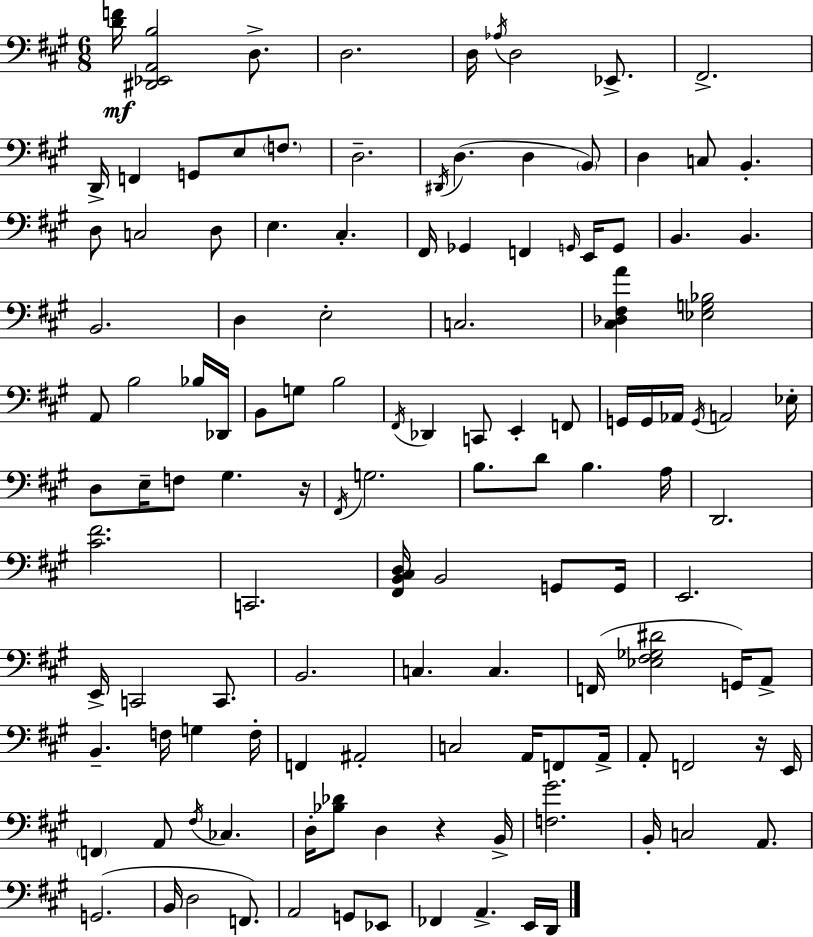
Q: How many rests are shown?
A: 3